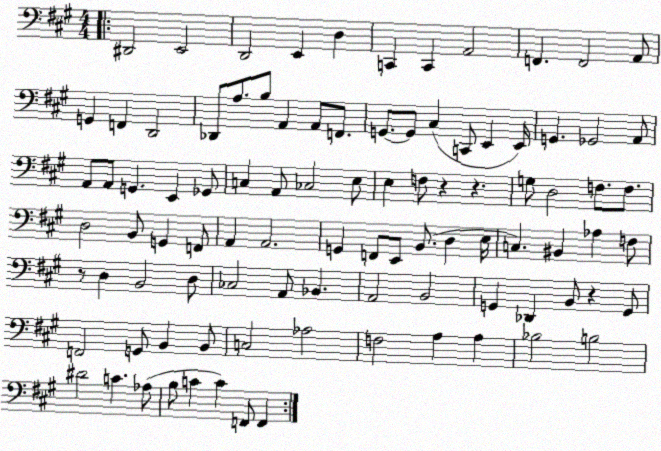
X:1
T:
M:4/4
L:1/8
K:A clef=bass
|: ^D,,4 E,,4 | D,,4 E,,2 D,2 | =C,,2 =C,,2 A,,4 | =F,,3 =F,,4 A,, |
=G,,2 =F,,2 D,,4 | _D,, A,3/2 B, A,,2 A,, =F,,3/2 | =G,,3/2- =G,, (C,2 =C,, E,,2 E,,/2) | =G,,3 _G,,4 A,, |
A,, A,, =G,,3 E,,2 _G,, | =C,2 A,, _C,4 E, | E,2 =F, z2 z3 | =G, D,4 =F,3/2 =F,3/2 |
D,4 B,, =G,,2 =F,, | A,,2 A,,6 | =G,,2 =F,, E,, (B,,3/2 D,2 E,/2 | =C,3) ^B,,2 _A,2 =F, |
z D,2 B,,4 D, | _C,4 A,, _B,,3 | A,,4 B,,4 | =G,,2 _D,,2 B,, z2 =G,, |
=F,,4 =G,, B,,2 B,, | =C,4 _A,4 | =F,4 A,2 A,2 | _B,4 =B,4 |
^D4 =C3 (_A, | B, =C2 =C2) =F,, =F,,2 :|